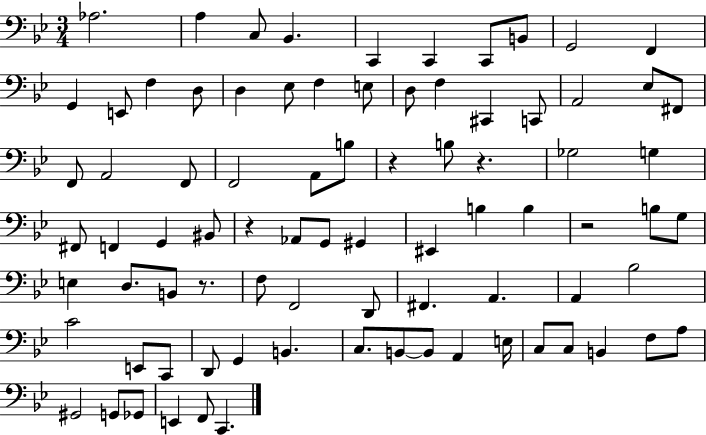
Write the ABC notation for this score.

X:1
T:
M:3/4
L:1/8
K:Bb clef=bass
_A,6 | A,2 C, B,,3 | C,,2 C,,2 C,, =B,, | G,,4 F,,2 |
G,,2 =E,, F,2 D, | D,2 E, F,2 =E, | D, F,2 ^C,,2 =C,, | A,,4 E, ^F,, |
F,, A,,4 F,, | F,,4 A,, =B, | z2 =B, z3 | _G,4 =G,2 |
^F,, =F,,2 G,,2 ^B,, | z2 _A,, G,, ^G,,2 | ^E,,2 =B,2 =B,2 | z4 =B, G, |
=E,2 D,3/2 =B,, z3/2 | F, F,,4 D,, | ^F,,3 A,,3 | A,,2 B,4 |
C4 =E,, C,, | D,, G,,2 =B,,3 | C,3/2 =B,,- =B,, A,,2 =E,/2 | C, C, =B,,2 F, A, |
^G,,4 =G,, _G,, | =E,,2 F,, C,,3 |]